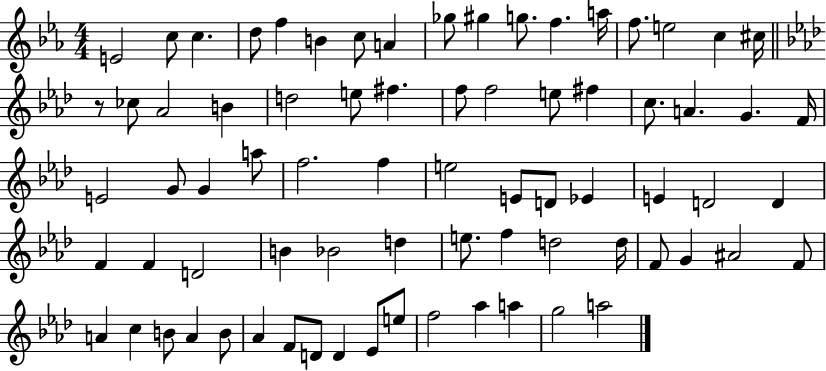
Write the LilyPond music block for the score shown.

{
  \clef treble
  \numericTimeSignature
  \time 4/4
  \key ees \major
  e'2 c''8 c''4. | d''8 f''4 b'4 c''8 a'4 | ges''8 gis''4 g''8. f''4. a''16 | f''8. e''2 c''4 cis''16 | \break \bar "||" \break \key aes \major r8 ces''8 aes'2 b'4 | d''2 e''8 fis''4. | f''8 f''2 e''8 fis''4 | c''8. a'4. g'4. f'16 | \break e'2 g'8 g'4 a''8 | f''2. f''4 | e''2 e'8 d'8 ees'4 | e'4 d'2 d'4 | \break f'4 f'4 d'2 | b'4 bes'2 d''4 | e''8. f''4 d''2 d''16 | f'8 g'4 ais'2 f'8 | \break a'4 c''4 b'8 a'4 b'8 | aes'4 f'8 d'8 d'4 ees'8 e''8 | f''2 aes''4 a''4 | g''2 a''2 | \break \bar "|."
}